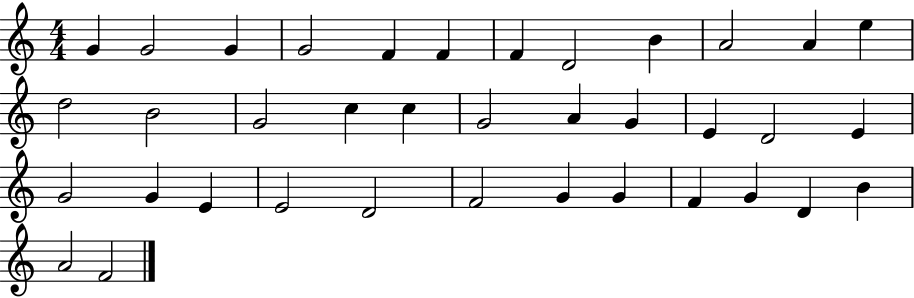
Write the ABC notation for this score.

X:1
T:
M:4/4
L:1/8
K:C
G2 G4 G2 | G4 F2 F2 | F2 D4 B2 | A4 A2 e2 |
d4 B4 | G4 c2 c2 | G4 A2 G2 | E2 D4 E2 |
G4 G2 E2 | E4 D4 | F4 G2 G2 | F2 G2 D2 B2 |
A4 F4 |]